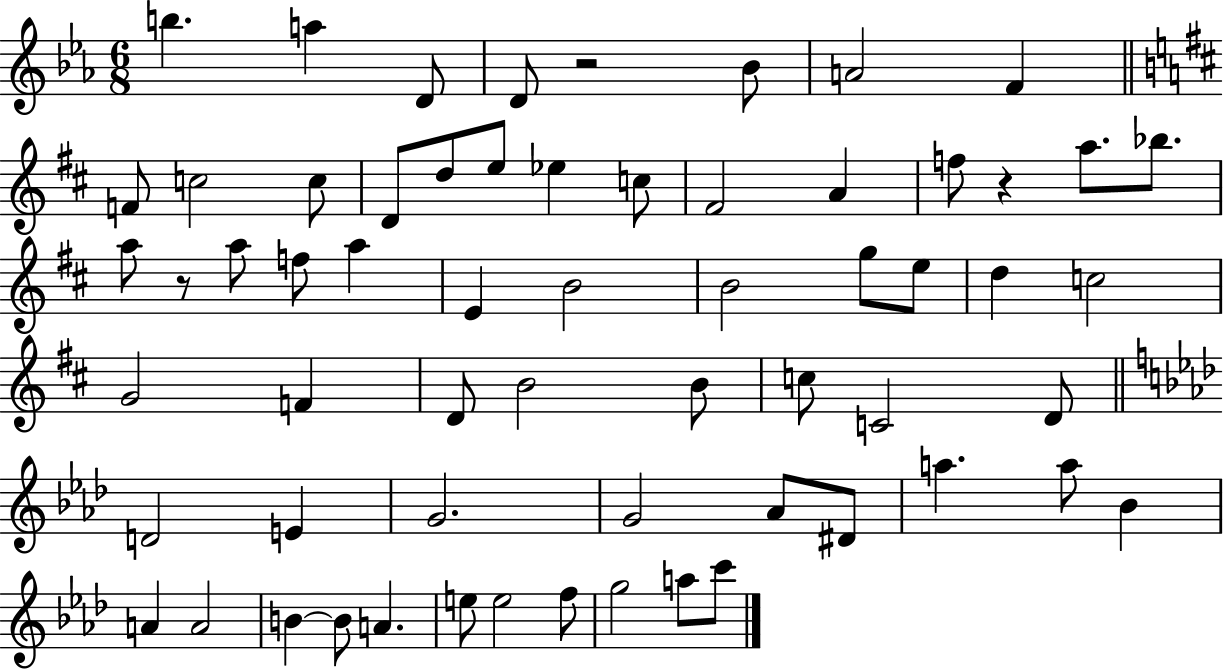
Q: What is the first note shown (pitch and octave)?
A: B5